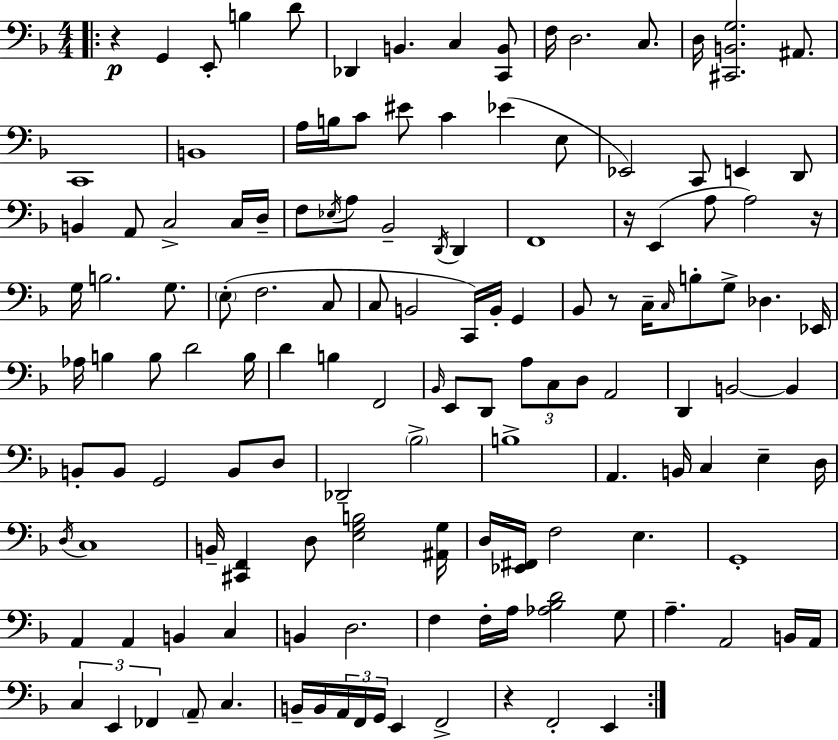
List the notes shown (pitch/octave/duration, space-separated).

R/q G2/q E2/e B3/q D4/e Db2/q B2/q. C3/q [C2,B2]/e F3/s D3/h. C3/e. D3/s [C#2,B2,G3]/h. A#2/e. C2/w B2/w A3/s B3/s C4/e E#4/e C4/q Eb4/q E3/e Eb2/h C2/e E2/q D2/e B2/q A2/e C3/h C3/s D3/s F3/e {Eb3/s} A3/e Bb2/h {D2/s} D2/q F2/w R/s E2/q A3/e A3/h R/s G3/s B3/h. G3/e. E3/e F3/h. C3/e C3/e B2/h C2/s B2/s G2/q Bb2/e R/e C3/s {C3/s} B3/e G3/e Db3/q. Eb2/s Ab3/s B3/q B3/e D4/h B3/s D4/q B3/q F2/h {Bb2/s} E2/e D2/e 3(A3/e C3/e D3/e) A2/h D2/q B2/h B2/q B2/e B2/e G2/h B2/e D3/e Db2/h Bb3/h B3/w A2/q. B2/s C3/q E3/q D3/s {D3/s} C3/w B2/s [C#2,F2]/q D3/e [E3,G3,B3]/h [A#2,G3]/s D3/s [Eb2,F#2]/s F3/h E3/q. G2/w A2/q A2/q B2/q C3/q B2/q D3/h. F3/q F3/s A3/s [Ab3,Bb3,D4]/h G3/e A3/q. A2/h B2/s A2/s 3(C3/q E2/q Fb2/q) A2/e C3/q. B2/s B2/s 3(A2/s F2/s G2/s) E2/q F2/h R/q F2/h E2/q